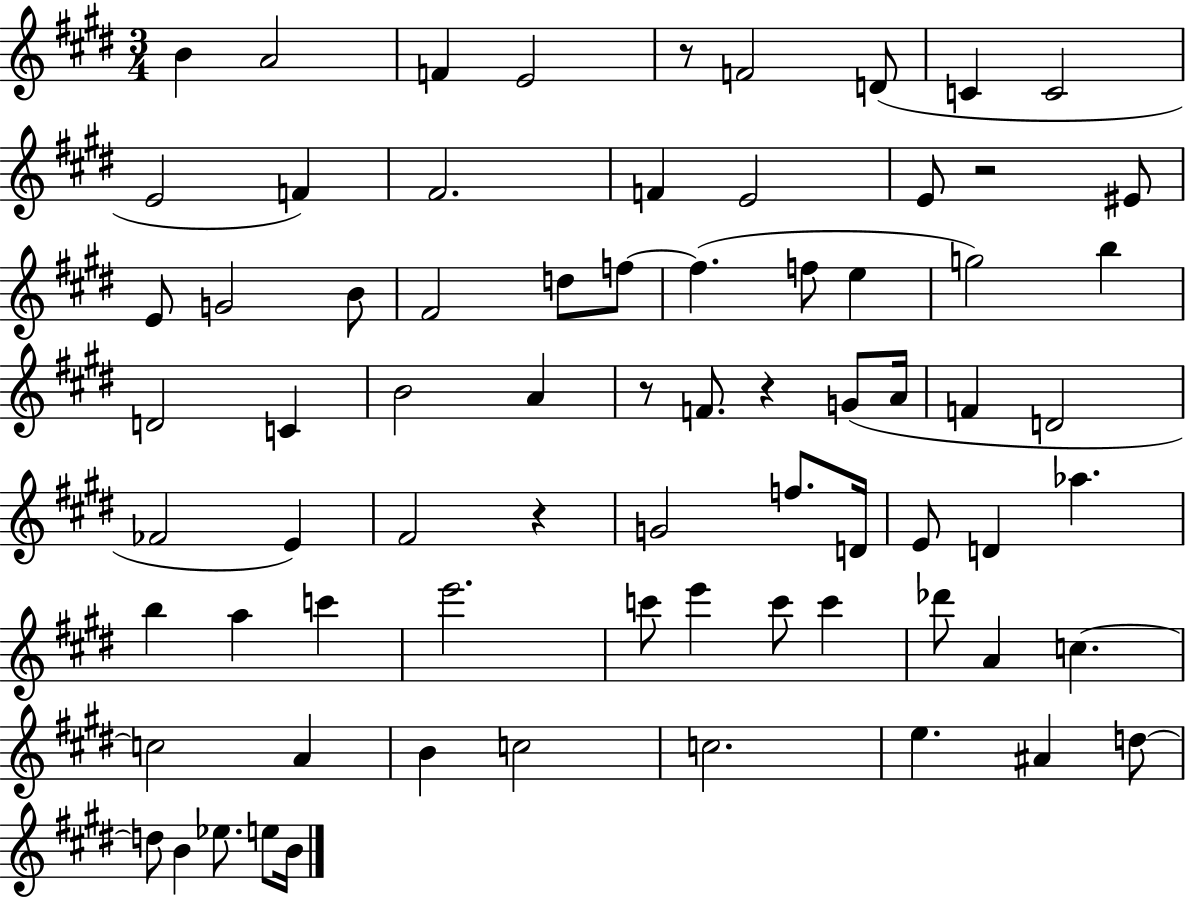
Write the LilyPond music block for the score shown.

{
  \clef treble
  \numericTimeSignature
  \time 3/4
  \key e \major
  b'4 a'2 | f'4 e'2 | r8 f'2 d'8( | c'4 c'2 | \break e'2 f'4) | fis'2. | f'4 e'2 | e'8 r2 eis'8 | \break e'8 g'2 b'8 | fis'2 d''8 f''8~ | f''4.( f''8 e''4 | g''2) b''4 | \break d'2 c'4 | b'2 a'4 | r8 f'8. r4 g'8( a'16 | f'4 d'2 | \break fes'2 e'4) | fis'2 r4 | g'2 f''8. d'16 | e'8 d'4 aes''4. | \break b''4 a''4 c'''4 | e'''2. | c'''8 e'''4 c'''8 c'''4 | des'''8 a'4 c''4.~ | \break c''2 a'4 | b'4 c''2 | c''2. | e''4. ais'4 d''8~ | \break d''8 b'4 ees''8. e''8 b'16 | \bar "|."
}